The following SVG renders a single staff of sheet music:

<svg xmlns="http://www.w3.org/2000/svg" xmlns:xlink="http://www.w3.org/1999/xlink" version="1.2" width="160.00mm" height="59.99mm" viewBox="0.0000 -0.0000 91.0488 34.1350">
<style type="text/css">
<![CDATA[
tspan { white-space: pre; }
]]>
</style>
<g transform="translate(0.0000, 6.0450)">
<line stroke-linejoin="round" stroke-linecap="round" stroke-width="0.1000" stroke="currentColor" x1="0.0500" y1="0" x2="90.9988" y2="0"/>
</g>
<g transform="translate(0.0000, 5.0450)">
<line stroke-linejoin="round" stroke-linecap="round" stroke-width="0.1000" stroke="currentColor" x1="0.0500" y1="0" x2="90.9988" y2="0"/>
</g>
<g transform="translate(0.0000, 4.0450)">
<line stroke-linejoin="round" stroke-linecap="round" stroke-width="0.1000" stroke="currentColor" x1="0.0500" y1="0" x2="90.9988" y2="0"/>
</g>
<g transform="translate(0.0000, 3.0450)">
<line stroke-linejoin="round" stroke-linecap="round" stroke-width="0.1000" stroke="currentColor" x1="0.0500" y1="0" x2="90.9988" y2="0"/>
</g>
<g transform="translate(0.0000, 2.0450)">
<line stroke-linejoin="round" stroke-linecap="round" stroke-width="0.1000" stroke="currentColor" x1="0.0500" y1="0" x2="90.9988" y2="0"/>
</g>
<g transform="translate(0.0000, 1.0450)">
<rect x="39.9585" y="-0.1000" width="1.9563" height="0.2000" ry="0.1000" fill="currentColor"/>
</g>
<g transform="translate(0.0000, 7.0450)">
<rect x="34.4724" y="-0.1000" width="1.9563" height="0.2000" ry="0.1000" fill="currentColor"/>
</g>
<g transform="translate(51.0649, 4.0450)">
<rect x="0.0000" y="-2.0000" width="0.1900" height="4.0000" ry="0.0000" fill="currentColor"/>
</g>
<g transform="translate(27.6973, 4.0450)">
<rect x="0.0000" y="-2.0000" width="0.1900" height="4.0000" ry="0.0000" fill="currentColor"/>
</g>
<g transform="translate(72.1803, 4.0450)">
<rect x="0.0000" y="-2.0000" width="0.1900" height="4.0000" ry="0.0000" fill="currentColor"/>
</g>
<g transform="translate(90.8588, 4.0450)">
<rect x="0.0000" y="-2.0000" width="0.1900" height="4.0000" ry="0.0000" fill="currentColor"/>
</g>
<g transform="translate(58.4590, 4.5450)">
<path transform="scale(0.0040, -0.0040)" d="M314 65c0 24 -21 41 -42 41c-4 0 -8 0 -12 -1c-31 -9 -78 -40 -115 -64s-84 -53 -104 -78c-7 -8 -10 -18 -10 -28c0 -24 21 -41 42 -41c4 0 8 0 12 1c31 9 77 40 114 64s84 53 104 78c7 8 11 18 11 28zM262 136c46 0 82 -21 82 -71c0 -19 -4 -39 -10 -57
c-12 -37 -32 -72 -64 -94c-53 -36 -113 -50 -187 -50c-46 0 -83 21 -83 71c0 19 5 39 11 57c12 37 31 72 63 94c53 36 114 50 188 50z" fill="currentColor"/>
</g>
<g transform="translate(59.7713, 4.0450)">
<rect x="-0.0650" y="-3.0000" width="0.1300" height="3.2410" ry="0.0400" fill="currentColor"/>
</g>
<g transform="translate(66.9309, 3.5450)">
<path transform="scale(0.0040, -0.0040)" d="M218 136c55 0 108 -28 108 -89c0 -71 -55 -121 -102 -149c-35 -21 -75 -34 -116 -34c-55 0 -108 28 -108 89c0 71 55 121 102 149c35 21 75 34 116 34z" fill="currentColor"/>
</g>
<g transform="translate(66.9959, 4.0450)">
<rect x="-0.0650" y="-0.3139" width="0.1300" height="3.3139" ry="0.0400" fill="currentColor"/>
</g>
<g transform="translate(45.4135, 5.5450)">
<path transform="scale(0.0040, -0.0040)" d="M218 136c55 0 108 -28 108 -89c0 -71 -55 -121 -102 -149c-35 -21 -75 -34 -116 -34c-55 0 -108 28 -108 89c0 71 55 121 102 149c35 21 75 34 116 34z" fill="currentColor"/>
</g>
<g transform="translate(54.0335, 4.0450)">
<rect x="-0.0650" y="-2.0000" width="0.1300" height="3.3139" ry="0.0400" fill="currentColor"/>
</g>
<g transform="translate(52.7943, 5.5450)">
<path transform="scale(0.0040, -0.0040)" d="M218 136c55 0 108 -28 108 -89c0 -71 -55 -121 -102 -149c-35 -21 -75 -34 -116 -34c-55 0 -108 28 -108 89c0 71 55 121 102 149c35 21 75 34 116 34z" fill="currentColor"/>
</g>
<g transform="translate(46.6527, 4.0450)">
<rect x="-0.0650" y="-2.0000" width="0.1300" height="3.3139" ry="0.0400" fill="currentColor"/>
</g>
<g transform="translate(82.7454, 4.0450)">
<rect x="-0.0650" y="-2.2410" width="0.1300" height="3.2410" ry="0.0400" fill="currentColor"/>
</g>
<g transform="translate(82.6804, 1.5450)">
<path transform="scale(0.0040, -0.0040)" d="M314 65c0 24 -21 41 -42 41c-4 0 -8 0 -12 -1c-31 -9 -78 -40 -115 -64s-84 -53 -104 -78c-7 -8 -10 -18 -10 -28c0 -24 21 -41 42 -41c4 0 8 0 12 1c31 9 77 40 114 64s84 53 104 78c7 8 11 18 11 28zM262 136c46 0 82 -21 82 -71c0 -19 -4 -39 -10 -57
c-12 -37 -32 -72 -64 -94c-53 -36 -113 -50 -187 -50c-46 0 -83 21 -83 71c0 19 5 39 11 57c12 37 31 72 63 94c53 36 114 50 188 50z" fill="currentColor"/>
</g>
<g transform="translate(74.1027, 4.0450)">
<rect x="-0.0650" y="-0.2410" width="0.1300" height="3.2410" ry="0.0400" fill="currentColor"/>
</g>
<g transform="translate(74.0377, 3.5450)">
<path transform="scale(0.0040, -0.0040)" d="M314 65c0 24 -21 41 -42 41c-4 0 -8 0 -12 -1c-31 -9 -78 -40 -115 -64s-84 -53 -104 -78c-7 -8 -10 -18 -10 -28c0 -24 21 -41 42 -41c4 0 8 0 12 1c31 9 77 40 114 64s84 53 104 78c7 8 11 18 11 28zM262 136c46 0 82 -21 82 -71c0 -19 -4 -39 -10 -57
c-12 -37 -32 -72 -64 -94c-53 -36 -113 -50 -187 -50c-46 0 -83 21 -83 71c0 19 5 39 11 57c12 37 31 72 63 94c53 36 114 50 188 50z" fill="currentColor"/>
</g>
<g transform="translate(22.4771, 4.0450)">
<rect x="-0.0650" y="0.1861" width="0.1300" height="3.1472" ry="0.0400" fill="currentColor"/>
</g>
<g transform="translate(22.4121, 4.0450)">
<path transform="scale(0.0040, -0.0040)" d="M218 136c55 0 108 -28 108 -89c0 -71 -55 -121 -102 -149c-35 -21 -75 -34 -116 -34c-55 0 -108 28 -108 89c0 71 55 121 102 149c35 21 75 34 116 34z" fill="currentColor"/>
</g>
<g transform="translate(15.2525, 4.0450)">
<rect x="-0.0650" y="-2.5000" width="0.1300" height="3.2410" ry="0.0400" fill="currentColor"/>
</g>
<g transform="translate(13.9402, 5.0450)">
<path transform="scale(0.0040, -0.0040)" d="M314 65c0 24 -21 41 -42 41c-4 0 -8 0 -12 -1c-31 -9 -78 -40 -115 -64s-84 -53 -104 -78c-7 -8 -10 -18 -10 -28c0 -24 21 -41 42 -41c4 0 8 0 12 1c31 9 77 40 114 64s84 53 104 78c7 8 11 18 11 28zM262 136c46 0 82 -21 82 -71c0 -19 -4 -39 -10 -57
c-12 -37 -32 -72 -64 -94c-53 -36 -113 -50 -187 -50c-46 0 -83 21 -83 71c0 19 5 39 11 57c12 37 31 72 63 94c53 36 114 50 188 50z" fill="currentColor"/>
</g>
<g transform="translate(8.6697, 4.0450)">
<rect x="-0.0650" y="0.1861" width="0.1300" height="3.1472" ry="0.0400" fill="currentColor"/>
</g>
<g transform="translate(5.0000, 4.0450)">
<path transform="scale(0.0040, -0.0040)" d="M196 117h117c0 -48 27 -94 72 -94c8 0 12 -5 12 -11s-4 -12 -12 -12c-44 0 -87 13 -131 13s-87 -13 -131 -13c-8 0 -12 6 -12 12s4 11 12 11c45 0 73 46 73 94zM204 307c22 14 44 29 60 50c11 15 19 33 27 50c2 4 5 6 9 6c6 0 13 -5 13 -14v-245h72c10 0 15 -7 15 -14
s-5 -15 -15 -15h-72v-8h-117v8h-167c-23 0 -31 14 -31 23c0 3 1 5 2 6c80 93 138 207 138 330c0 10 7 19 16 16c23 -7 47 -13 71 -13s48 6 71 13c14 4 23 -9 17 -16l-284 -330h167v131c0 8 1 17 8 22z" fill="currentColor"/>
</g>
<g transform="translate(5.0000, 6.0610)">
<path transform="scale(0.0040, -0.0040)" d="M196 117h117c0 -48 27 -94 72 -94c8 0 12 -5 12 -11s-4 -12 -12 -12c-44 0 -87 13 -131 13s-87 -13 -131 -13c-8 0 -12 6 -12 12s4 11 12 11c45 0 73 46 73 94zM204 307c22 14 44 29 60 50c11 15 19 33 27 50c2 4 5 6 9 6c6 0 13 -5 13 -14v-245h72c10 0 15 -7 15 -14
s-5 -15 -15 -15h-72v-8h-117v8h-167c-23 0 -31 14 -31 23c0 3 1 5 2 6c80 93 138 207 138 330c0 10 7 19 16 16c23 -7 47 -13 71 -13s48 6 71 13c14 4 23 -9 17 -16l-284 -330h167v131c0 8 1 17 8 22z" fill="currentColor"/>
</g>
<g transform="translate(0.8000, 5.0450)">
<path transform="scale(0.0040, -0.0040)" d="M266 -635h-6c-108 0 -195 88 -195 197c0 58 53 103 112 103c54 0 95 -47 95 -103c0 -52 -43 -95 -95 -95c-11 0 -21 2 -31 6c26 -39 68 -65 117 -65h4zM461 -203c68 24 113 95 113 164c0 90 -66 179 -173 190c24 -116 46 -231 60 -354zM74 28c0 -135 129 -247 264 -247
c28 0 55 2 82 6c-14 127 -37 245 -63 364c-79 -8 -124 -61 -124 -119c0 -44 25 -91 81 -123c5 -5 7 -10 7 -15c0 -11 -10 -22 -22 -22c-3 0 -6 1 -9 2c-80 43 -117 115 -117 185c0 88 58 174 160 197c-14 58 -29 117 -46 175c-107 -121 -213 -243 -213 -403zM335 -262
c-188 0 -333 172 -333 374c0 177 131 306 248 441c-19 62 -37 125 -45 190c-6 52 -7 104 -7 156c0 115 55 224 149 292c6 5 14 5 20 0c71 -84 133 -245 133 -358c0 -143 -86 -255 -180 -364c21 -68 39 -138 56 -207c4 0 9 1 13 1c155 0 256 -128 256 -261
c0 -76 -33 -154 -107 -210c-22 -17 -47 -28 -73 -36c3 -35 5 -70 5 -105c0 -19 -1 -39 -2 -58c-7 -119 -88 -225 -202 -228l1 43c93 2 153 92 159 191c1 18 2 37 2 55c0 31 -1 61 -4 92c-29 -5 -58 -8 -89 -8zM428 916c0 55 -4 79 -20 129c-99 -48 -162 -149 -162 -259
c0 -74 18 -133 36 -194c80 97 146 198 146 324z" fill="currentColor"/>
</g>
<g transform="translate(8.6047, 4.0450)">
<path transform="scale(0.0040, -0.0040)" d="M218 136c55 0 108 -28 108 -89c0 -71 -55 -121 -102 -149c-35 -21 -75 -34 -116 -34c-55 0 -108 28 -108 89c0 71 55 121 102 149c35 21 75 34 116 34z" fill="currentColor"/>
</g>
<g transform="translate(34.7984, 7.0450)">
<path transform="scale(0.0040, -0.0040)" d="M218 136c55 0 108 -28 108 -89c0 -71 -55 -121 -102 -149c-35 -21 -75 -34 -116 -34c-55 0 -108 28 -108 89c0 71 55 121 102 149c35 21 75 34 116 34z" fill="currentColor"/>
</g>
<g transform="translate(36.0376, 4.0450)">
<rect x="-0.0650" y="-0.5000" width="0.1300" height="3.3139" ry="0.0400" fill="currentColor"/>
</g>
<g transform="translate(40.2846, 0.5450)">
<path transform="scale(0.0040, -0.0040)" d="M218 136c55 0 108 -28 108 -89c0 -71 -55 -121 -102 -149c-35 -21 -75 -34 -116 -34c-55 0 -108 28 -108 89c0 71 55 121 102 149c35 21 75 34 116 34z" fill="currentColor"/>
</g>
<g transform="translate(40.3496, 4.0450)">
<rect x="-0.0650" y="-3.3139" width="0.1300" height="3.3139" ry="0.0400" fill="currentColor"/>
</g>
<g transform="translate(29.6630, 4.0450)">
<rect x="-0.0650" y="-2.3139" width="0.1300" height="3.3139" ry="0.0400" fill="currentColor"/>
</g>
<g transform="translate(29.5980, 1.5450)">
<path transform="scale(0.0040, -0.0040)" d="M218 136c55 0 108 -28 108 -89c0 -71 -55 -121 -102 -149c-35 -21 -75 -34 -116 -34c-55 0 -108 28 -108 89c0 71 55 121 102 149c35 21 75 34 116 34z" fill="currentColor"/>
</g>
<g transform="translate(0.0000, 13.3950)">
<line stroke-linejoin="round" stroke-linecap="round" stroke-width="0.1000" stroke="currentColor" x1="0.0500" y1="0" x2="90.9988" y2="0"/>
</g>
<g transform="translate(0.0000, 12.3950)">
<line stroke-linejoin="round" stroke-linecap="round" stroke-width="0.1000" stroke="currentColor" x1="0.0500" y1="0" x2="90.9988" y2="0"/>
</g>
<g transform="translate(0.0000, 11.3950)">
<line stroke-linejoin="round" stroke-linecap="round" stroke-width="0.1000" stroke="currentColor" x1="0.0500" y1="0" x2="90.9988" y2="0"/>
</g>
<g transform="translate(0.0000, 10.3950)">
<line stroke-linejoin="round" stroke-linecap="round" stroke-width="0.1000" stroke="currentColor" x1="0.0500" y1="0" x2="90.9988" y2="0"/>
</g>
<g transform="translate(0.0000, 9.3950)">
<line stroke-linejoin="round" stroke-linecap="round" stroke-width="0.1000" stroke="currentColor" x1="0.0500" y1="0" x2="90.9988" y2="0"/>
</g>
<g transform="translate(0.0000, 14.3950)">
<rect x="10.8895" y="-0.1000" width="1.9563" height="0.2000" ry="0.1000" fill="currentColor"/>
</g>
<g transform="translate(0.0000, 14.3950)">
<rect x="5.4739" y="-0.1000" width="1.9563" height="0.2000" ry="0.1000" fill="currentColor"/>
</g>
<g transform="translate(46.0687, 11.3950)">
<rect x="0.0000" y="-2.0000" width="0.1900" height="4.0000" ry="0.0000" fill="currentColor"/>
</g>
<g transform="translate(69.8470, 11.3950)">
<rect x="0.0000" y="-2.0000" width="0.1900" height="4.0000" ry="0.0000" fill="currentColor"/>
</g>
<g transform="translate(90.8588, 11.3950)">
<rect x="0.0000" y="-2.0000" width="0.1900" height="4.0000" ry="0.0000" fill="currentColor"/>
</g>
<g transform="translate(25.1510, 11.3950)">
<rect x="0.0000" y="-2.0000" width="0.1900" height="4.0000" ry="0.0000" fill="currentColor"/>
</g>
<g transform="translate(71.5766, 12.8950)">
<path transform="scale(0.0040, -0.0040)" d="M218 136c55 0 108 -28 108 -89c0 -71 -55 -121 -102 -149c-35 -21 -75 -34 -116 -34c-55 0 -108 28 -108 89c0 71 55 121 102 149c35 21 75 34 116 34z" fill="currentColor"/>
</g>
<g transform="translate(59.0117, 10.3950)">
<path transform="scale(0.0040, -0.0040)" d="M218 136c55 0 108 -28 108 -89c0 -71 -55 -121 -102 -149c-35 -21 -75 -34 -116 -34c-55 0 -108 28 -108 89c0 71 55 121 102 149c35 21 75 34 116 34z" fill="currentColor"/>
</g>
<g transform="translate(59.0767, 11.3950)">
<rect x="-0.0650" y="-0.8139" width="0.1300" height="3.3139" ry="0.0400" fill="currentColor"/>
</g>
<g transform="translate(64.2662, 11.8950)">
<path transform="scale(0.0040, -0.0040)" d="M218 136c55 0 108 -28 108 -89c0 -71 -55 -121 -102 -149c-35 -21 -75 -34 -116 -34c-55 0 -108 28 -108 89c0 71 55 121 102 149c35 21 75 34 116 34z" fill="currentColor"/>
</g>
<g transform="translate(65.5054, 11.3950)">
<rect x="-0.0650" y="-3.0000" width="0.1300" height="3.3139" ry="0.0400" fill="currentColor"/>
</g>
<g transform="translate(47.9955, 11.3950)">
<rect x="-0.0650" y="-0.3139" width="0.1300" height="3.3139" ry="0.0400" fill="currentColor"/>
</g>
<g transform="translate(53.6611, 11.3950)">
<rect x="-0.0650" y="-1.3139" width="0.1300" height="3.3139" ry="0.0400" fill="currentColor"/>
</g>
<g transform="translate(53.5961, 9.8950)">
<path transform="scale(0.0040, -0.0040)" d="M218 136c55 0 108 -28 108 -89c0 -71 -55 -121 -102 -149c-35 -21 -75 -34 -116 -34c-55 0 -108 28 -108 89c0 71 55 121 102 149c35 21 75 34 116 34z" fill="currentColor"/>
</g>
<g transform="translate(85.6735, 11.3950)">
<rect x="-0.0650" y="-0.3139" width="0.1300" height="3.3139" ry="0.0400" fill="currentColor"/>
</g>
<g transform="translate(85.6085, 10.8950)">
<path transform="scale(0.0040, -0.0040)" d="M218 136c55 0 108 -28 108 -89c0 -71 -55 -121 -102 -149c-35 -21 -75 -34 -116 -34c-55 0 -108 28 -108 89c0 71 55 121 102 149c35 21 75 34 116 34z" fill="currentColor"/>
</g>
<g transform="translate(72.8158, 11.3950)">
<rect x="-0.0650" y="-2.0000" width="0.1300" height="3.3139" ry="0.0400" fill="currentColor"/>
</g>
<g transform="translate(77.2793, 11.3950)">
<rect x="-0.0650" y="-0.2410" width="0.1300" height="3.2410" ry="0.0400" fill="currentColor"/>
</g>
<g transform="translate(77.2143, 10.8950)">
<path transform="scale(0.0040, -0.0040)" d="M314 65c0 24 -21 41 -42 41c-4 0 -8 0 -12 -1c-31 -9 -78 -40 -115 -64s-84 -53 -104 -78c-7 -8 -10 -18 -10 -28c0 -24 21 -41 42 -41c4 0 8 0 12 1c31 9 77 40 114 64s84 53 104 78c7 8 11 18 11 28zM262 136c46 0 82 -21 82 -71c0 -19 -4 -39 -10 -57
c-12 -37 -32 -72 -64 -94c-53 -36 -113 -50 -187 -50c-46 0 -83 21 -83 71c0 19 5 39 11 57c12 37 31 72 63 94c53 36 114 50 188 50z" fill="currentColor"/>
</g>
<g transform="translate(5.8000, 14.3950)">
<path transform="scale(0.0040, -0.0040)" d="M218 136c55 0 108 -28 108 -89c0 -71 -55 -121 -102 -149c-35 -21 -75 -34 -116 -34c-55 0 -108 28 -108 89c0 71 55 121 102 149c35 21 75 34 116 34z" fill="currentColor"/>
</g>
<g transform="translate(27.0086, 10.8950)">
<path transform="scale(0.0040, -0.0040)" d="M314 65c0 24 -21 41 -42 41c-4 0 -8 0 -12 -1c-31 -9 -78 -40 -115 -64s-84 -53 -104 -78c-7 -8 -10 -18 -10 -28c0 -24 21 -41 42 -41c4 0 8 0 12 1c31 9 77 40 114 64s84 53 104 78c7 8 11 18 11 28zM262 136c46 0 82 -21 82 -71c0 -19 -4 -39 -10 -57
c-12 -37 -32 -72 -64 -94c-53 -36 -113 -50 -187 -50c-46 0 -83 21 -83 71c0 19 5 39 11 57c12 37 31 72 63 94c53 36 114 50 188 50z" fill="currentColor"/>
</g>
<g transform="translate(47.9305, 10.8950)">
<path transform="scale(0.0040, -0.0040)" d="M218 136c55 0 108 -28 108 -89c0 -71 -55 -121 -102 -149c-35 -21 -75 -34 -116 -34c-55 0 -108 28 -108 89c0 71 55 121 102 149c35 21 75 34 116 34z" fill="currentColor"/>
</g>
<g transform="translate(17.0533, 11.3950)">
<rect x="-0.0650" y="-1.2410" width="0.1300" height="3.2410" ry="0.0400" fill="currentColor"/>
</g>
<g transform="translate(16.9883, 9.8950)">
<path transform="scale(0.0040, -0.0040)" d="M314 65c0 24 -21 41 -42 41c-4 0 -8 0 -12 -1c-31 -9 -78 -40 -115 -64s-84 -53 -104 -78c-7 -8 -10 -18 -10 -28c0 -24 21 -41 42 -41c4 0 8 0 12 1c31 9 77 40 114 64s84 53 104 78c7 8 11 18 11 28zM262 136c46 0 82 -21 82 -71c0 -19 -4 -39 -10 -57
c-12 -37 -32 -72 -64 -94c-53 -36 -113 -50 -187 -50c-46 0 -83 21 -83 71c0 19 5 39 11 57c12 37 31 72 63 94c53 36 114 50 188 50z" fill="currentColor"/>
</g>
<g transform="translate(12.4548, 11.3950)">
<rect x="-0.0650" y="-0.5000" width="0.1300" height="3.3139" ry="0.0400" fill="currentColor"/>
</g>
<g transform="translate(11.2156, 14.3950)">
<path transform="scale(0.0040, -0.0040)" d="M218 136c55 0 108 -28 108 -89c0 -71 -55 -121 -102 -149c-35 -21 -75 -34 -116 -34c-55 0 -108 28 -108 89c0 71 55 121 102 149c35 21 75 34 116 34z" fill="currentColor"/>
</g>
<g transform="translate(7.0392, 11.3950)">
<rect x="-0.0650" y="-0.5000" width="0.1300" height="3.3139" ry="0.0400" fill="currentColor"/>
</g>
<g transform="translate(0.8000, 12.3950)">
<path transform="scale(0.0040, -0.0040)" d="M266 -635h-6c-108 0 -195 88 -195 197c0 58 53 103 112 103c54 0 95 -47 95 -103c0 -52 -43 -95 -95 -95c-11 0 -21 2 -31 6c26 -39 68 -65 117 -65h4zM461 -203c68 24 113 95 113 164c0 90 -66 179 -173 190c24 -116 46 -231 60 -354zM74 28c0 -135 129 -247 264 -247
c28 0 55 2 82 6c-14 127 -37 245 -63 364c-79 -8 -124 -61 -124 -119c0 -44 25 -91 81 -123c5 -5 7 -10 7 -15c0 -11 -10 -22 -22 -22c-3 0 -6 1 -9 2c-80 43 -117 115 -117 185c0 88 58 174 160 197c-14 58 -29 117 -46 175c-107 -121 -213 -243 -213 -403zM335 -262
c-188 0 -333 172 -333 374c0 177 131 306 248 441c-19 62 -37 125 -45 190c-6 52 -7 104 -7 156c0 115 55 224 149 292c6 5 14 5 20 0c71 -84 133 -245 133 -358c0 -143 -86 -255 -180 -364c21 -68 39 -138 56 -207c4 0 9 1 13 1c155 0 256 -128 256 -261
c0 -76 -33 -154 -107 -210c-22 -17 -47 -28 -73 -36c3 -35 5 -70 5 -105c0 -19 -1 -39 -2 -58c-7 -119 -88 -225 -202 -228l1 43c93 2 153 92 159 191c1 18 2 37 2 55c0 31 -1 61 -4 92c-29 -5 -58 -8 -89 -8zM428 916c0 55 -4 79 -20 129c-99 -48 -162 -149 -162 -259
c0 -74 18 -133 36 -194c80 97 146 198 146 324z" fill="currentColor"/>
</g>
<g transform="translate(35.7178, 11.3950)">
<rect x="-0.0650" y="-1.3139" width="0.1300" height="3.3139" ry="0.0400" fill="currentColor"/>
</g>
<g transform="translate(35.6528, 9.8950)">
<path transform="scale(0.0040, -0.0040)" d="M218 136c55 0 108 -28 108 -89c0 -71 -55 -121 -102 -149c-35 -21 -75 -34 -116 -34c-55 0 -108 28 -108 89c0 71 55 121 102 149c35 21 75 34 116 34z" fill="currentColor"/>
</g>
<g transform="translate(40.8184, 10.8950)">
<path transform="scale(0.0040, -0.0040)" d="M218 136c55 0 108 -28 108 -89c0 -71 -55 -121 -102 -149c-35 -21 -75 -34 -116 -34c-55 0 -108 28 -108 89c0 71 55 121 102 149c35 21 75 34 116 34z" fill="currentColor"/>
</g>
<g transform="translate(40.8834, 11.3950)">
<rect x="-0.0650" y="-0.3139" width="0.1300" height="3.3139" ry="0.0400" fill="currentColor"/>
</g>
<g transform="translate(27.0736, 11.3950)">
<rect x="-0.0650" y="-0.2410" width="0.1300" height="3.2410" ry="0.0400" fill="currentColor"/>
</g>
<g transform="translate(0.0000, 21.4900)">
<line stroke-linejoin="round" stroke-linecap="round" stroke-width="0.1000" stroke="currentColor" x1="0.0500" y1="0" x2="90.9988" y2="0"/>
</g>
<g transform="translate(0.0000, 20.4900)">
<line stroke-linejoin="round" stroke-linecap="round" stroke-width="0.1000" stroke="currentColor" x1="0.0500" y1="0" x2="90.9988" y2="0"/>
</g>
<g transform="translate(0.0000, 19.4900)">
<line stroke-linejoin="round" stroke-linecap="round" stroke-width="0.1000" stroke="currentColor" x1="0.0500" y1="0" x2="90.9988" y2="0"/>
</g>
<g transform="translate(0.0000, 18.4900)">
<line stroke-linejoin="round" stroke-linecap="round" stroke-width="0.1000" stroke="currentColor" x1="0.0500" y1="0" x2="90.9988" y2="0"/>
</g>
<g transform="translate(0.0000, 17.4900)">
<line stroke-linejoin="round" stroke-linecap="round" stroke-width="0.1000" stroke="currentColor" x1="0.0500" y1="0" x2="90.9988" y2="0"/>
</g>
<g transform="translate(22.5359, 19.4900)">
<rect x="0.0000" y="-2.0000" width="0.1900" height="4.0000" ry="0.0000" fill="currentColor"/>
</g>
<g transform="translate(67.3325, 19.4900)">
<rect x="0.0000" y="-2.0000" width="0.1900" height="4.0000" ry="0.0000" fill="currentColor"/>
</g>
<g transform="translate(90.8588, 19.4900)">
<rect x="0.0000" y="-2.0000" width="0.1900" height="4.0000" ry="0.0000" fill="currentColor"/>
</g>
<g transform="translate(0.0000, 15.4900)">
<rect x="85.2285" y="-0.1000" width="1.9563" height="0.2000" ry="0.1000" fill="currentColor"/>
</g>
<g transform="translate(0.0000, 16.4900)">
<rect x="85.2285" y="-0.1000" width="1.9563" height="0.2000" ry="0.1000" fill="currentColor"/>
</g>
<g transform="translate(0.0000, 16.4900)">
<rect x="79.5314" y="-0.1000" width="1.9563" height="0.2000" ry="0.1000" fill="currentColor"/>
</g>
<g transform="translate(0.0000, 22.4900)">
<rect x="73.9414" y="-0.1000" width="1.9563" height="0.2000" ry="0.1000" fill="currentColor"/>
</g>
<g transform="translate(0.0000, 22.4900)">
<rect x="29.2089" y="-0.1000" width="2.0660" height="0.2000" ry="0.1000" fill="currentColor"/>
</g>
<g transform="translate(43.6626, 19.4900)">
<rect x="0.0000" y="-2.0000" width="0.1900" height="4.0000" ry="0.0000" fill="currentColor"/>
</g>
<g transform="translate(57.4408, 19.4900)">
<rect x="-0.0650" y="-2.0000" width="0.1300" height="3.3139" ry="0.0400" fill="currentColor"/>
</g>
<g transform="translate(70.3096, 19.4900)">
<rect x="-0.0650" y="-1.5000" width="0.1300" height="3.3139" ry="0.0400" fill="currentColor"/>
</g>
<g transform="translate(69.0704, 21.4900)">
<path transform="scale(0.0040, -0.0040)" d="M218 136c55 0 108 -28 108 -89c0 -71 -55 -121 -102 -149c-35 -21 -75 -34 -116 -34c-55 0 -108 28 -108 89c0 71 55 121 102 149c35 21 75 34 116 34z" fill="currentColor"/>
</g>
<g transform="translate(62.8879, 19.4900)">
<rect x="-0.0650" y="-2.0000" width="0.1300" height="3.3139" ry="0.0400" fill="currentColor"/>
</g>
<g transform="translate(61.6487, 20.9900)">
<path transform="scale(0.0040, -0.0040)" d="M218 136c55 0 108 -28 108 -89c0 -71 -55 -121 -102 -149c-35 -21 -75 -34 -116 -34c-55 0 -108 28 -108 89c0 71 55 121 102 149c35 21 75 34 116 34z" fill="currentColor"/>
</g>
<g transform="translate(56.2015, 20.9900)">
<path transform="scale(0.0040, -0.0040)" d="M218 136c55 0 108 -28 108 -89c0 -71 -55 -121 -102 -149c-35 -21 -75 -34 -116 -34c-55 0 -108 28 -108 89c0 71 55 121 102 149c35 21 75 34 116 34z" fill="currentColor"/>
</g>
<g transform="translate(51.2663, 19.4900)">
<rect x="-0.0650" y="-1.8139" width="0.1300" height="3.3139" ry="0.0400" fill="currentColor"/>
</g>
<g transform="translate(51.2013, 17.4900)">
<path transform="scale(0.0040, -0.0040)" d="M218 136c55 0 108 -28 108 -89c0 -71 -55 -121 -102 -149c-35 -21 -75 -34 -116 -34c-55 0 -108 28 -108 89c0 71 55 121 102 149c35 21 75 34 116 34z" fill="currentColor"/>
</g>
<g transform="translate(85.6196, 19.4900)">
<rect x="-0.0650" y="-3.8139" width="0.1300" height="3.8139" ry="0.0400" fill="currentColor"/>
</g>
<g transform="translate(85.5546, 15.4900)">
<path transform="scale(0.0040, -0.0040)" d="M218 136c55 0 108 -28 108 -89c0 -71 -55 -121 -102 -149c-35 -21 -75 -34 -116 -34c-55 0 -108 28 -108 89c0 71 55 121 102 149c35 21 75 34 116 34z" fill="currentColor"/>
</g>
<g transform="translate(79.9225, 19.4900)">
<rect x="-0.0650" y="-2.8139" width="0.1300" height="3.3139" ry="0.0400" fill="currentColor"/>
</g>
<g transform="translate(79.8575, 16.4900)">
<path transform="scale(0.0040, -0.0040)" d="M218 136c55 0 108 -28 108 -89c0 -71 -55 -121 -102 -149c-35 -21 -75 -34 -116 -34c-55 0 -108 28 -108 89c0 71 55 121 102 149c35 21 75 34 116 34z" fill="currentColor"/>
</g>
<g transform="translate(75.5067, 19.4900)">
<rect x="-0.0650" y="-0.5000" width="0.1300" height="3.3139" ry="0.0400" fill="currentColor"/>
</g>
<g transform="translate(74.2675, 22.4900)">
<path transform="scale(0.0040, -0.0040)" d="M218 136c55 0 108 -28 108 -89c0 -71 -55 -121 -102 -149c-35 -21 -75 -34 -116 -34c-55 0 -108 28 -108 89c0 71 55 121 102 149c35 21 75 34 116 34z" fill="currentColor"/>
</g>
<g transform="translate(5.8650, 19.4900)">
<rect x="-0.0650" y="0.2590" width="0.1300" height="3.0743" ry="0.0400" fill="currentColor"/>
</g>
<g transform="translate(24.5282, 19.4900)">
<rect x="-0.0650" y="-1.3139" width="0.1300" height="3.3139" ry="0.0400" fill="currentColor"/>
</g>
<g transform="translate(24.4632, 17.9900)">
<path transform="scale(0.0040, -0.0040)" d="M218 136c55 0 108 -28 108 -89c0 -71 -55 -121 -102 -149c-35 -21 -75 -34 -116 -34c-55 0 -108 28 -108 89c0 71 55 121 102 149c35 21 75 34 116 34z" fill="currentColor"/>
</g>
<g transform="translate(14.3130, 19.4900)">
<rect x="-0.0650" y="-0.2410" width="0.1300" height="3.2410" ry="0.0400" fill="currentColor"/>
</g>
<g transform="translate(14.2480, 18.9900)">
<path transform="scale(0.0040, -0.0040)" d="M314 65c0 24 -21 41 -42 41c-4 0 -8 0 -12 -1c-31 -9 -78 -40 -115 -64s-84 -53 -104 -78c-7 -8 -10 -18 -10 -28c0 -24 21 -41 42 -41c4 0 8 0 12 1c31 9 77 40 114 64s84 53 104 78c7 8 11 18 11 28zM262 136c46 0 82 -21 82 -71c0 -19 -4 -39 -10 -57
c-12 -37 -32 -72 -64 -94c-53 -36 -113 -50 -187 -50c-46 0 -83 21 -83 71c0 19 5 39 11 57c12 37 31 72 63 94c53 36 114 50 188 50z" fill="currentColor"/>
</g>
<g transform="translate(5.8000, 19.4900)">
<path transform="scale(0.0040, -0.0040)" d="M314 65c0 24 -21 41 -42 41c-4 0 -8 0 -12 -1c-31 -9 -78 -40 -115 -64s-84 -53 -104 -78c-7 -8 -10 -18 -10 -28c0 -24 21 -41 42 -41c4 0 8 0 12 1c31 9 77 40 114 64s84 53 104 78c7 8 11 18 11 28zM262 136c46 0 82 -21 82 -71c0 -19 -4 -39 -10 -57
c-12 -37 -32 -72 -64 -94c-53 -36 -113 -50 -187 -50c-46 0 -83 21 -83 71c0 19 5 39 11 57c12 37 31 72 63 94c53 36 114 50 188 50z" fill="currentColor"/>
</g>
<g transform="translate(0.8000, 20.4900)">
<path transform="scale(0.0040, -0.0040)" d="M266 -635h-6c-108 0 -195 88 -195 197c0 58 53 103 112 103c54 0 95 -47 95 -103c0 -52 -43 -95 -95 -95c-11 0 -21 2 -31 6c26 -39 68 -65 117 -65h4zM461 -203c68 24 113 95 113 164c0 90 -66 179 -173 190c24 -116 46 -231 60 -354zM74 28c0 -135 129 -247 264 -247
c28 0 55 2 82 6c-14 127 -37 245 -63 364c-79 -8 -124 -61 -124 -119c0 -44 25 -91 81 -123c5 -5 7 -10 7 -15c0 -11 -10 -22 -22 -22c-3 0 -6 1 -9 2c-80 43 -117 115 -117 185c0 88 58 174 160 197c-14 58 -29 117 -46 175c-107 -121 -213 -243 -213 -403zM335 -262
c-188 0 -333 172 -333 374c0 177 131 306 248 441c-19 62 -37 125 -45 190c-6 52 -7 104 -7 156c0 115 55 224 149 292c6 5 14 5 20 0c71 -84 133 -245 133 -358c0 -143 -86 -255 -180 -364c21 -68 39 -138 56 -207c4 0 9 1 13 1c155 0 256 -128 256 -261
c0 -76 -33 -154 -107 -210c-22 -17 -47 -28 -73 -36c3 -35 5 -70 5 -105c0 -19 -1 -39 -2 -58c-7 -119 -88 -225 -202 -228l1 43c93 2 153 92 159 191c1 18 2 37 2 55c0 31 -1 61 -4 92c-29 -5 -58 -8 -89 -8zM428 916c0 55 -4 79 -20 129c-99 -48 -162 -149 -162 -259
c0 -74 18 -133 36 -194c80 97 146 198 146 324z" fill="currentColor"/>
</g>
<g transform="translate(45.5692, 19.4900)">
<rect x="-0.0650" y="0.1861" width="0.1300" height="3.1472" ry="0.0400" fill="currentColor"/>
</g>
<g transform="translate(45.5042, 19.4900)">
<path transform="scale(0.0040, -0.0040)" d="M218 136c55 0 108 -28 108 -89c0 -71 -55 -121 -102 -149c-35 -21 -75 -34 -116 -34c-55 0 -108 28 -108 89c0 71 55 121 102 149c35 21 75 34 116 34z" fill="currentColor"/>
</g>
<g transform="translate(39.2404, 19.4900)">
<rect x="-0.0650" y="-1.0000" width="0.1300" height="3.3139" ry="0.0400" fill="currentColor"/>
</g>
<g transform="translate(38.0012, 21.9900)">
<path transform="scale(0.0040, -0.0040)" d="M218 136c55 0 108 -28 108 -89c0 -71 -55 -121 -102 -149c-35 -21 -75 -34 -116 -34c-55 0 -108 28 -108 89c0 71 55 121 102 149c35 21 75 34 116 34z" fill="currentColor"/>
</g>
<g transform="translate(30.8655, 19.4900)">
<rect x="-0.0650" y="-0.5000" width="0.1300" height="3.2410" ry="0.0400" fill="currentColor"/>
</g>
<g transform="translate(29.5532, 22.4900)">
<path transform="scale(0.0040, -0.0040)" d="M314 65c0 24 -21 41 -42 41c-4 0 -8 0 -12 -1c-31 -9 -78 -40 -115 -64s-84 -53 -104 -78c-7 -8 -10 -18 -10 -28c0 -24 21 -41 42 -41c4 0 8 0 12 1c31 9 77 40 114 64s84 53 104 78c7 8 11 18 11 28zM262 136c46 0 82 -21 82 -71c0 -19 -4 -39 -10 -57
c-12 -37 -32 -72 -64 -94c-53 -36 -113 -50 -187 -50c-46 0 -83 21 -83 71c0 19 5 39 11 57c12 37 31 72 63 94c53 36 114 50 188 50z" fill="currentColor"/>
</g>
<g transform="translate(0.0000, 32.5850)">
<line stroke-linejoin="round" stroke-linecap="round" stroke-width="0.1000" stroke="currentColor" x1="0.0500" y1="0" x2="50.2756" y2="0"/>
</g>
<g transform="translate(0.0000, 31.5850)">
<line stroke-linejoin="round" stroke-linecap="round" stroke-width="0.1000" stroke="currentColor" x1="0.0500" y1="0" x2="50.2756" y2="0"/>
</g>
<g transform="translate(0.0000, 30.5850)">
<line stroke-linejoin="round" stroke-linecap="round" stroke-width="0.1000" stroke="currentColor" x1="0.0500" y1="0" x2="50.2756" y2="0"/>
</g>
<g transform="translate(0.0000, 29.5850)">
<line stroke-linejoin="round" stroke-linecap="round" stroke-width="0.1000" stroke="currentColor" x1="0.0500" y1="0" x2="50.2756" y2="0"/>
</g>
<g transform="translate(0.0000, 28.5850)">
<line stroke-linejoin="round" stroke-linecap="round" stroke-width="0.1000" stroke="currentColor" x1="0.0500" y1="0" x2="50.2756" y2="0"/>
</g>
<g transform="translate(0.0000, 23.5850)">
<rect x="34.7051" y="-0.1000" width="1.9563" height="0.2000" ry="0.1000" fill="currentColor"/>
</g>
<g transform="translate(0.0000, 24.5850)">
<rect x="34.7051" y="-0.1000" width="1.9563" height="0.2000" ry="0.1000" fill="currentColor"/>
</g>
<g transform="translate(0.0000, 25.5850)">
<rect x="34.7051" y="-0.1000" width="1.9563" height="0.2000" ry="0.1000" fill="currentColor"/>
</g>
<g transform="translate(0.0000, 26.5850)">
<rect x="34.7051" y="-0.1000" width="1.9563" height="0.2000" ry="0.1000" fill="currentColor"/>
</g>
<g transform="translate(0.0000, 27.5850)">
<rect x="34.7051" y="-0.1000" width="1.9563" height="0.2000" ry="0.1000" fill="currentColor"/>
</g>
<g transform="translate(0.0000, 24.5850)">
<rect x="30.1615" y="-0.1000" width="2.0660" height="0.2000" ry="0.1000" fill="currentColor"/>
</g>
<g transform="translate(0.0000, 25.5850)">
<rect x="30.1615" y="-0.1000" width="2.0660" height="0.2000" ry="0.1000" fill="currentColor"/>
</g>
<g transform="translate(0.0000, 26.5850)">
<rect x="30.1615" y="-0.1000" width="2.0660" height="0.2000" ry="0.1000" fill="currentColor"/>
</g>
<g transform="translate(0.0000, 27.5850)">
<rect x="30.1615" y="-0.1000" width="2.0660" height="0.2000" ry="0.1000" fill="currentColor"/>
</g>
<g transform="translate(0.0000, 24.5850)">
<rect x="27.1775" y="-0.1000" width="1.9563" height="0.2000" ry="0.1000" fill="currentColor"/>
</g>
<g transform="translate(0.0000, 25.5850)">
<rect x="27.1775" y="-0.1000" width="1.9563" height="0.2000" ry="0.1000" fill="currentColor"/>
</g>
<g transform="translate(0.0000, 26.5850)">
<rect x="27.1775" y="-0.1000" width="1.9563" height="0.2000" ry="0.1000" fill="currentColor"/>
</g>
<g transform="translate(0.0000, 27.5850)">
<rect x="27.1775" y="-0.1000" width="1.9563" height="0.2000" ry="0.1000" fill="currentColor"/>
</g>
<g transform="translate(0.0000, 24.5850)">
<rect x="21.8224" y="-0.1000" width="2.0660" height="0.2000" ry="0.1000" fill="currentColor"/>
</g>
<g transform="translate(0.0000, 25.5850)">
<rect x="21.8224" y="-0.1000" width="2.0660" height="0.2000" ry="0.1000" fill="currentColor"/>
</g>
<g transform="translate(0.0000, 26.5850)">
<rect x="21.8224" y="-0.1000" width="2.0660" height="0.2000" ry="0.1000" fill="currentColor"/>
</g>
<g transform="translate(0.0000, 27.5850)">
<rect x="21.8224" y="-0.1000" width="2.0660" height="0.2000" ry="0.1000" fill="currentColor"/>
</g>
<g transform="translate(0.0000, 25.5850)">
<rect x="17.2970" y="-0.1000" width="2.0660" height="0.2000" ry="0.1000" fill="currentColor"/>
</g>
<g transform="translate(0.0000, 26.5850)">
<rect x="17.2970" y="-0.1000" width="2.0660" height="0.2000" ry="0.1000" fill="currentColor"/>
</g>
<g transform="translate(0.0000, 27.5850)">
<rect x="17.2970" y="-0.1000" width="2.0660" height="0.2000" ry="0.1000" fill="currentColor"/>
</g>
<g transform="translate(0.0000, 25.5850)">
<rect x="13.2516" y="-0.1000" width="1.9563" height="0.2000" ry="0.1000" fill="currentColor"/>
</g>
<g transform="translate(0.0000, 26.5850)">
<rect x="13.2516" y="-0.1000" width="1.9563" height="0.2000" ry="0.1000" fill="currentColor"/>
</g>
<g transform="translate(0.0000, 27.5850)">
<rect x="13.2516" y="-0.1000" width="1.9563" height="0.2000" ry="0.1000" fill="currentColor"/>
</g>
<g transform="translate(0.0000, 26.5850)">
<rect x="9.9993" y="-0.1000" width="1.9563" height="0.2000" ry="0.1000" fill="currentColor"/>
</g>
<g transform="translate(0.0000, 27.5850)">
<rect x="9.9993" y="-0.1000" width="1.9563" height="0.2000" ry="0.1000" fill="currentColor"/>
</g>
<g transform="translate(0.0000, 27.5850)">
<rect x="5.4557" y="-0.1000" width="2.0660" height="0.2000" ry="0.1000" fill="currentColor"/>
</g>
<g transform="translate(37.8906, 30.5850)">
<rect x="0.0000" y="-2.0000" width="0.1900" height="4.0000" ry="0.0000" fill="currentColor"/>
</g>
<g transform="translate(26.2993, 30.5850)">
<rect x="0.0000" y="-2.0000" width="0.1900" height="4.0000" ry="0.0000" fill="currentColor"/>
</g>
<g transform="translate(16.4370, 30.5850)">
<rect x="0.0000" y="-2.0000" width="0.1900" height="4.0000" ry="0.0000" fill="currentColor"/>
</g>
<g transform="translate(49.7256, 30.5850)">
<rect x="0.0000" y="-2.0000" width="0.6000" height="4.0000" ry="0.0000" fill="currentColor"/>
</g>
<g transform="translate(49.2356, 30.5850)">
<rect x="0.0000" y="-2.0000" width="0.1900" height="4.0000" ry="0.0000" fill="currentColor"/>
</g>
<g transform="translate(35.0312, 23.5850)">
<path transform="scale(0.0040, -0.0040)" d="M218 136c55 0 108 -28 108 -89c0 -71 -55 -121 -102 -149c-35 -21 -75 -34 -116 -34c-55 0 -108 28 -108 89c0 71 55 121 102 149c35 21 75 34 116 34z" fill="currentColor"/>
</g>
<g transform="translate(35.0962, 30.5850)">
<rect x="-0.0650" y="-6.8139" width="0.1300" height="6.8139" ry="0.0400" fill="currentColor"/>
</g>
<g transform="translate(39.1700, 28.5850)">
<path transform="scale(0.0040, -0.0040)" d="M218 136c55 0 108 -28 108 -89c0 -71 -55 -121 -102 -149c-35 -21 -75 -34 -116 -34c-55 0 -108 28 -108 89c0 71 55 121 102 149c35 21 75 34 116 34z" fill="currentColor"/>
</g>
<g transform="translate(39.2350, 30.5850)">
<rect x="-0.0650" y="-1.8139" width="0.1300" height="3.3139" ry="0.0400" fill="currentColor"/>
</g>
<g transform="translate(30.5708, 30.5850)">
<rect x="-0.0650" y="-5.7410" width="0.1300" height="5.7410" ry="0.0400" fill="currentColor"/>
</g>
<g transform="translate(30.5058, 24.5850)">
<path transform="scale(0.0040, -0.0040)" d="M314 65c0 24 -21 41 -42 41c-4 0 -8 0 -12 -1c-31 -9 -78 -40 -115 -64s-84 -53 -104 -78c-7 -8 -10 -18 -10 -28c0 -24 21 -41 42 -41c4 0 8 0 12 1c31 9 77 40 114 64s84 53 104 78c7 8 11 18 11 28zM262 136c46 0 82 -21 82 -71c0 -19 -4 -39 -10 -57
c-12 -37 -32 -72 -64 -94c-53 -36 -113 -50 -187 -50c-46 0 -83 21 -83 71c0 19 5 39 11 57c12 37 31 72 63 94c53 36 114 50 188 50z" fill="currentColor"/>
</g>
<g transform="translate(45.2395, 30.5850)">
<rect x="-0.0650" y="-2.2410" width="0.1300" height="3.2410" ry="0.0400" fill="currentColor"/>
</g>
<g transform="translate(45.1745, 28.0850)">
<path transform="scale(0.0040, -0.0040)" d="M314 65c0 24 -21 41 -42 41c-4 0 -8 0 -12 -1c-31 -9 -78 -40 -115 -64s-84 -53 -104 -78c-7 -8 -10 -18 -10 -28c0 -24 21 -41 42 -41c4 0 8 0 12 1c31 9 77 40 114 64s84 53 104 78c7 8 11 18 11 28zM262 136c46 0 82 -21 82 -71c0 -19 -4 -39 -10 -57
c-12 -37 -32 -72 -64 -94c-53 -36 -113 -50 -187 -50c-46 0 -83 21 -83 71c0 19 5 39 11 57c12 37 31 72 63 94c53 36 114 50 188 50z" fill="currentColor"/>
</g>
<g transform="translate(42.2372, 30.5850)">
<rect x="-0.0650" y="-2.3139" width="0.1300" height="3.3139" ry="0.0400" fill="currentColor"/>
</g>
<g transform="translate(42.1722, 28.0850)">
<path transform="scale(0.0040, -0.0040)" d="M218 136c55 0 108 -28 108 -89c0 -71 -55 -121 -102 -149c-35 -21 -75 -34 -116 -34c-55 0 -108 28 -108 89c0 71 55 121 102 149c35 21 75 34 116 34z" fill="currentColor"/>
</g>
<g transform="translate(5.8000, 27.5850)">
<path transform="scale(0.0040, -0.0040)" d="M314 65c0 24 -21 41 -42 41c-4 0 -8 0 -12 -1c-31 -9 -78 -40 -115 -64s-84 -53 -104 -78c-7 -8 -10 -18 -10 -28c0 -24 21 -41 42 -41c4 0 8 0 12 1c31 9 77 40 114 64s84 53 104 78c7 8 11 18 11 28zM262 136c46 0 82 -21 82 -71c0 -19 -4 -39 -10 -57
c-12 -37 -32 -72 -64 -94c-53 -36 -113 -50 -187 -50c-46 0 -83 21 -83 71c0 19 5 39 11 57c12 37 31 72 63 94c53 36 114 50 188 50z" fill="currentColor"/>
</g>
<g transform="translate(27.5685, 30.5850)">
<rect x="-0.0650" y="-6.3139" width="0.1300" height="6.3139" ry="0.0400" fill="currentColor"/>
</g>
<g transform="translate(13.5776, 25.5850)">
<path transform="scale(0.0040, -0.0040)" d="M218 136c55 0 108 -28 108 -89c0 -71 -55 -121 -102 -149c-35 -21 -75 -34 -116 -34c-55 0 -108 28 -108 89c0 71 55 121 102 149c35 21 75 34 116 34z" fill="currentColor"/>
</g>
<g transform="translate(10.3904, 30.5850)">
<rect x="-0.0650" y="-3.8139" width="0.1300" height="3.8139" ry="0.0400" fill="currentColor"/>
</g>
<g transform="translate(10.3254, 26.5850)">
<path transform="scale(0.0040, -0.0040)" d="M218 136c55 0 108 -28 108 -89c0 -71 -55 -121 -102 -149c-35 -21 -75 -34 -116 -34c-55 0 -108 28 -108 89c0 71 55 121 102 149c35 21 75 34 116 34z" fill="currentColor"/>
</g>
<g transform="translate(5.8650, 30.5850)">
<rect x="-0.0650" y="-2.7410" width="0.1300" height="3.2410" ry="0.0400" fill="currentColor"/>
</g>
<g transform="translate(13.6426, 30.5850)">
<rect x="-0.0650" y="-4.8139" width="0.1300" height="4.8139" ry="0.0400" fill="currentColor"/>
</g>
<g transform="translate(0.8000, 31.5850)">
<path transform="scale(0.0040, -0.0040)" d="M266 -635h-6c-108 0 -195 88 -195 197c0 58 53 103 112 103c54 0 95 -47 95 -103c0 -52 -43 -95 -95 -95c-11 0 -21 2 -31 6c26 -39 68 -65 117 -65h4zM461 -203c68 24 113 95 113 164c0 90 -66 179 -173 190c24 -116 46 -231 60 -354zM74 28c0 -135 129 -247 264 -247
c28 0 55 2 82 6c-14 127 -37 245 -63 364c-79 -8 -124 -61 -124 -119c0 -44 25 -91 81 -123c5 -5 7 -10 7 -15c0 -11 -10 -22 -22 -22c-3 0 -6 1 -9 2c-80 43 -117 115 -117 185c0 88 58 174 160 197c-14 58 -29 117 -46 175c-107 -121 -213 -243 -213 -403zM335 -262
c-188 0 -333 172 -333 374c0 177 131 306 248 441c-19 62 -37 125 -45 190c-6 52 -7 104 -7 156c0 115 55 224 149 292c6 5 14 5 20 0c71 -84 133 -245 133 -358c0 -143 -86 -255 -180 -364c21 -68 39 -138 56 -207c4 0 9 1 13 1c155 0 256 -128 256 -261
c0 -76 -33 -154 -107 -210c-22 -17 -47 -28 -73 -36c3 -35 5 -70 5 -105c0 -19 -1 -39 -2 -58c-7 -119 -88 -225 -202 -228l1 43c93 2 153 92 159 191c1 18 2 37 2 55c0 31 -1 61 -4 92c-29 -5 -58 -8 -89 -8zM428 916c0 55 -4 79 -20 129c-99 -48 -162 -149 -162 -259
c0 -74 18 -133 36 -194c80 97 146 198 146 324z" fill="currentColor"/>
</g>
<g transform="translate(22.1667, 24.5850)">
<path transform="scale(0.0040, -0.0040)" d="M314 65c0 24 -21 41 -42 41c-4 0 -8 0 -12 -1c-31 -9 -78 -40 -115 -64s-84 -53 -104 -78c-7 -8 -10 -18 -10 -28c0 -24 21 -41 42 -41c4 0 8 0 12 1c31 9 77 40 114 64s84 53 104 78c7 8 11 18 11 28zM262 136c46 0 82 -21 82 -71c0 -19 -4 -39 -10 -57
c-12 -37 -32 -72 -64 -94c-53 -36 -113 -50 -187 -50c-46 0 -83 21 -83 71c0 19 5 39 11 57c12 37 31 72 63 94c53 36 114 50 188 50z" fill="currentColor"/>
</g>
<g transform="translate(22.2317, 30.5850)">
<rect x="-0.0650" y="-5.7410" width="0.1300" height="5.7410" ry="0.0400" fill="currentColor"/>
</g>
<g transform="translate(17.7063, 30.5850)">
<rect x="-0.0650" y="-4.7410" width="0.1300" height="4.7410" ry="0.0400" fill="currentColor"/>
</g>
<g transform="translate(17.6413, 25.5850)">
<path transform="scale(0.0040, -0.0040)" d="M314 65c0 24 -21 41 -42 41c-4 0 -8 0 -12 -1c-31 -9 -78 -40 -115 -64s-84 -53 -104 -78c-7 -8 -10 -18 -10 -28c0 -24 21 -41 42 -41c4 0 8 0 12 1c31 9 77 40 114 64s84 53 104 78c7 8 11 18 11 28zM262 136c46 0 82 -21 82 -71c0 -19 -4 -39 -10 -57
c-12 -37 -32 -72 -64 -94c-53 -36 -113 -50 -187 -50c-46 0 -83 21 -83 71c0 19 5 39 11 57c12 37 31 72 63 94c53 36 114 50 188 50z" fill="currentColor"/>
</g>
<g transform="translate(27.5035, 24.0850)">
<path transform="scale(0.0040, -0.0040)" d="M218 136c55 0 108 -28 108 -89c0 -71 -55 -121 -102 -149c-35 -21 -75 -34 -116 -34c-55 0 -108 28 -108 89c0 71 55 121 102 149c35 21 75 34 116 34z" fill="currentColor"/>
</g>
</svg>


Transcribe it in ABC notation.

X:1
T:
M:4/4
L:1/8
K:C
B2 G4 B2 | g2 C2 b2 F2 | F2 A4 c2 | c4 g4 |
C2 C2 e4 | c4 e2 c2 | c2 e2 d2 A2 | F2 c4 c2 |
B4 c4 | e2 C4 D2 | B2 f2 F2 F2 | E2 C2 a2 c'2 |
a4 c'2 e'2 | e'4 g'4 | a'2 g'4 b'2 | f2 g2 g4 |]